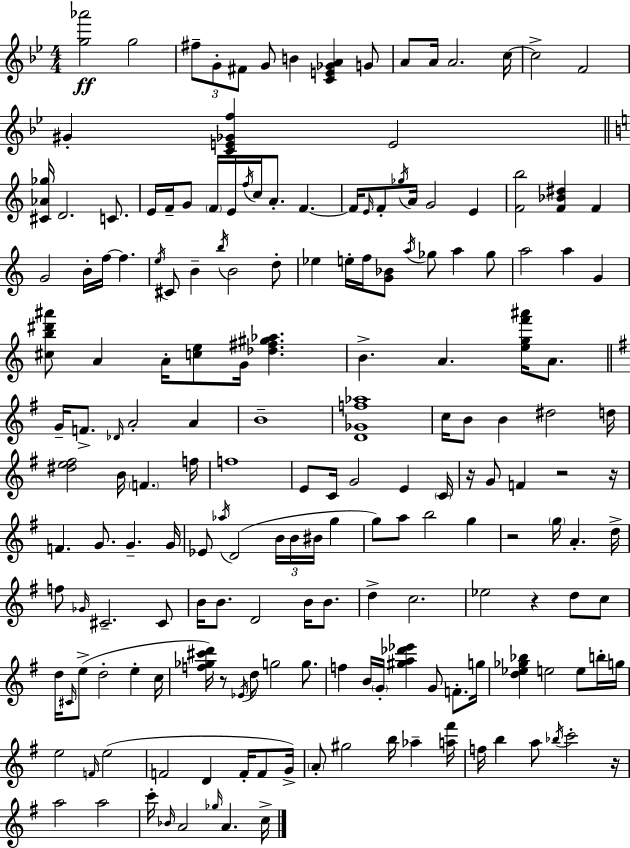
{
  \clef treble
  \numericTimeSignature
  \time 4/4
  \key g \minor
  <g'' aes'''>2\ff g''2 | \tuplet 3/2 { fis''8-- g'8-. fis'8 } g'8 b'4 <c' e' ges' a'>4 g'8 | a'8 a'16 a'2. c''16~ | c''2-> f'2 | \break gis'4-. <c' e' ges' f''>4 e'2 | \bar "||" \break \key a \minor <cis' aes' ges''>16 d'2. c'8. | e'16 f'16-- g'8 \parenthesize f'16 e'16 \acciaccatura { f''16 } c''16 a'8.-. f'4.~ | f'16 \grace { e'16 } f'8-. \acciaccatura { ges''16 } a'16 g'2 e'4 | <f' b''>2 <f' bes' dis''>4 f'4 | \break g'2 b'16-. f''16~ f''4. | \acciaccatura { e''16 } cis'8 b'4-- \acciaccatura { b''16 } b'2 d''8-. | ees''4 e''16-. f''16 <g' bes'>8 \acciaccatura { a''16 } ges''8 a''4 ges''8 | a''2 a''4 g'4 | \break <cis'' b'' dis''' ais'''>8 a'4 a'16-. <c'' e''>8 g'16 <des'' fis'' gis'' aes''>4. | b'4.-> a'4. <e'' g'' f''' ais'''>16 a'8. | \bar "||" \break \key e \minor g'16-- f'8.-> \grace { des'16 } a'2-. a'4 | b'1-- | <d' ges' f'' aes''>1 | c''16 b'8 b'4 dis''2 d''16 | \break <dis'' e'' fis''>2 b'16 \parenthesize f'4. f''16 | f''1 | e'8 c'16 g'2 e'4 \parenthesize c'16 | r16 g'8 f'4 r2 r16 | \break f'4. g'8. g'4.-- g'16 | ees'8 \acciaccatura { aes''16 } d'2( \tuplet 3/2 { b'16 b'16 bis'16 } g''4 | g''8) a''8 b''2 g''4 | r2 \parenthesize g''16 a'4.-. d''16-> | \break f''8 \grace { ges'16 } cis'2.-- cis'8 | b'16 b'8. d'2 b'16 b'8. | d''4-> c''2. | ees''2 r4 d''8 c''8 | \break d''16 \grace { cis'16 } e''8->( d''2-. e''4-. c''16 | <f'' ges'' cis''' d'''>16) r8 \acciaccatura { ees'16 } d''8 g''2 g''8. | f''4 b'16 \parenthesize g'16-. <gis'' a'' des''' ees'''>4 g'8 f'8.-. g''16 | <d'' ees'' ges'' bes''>4 e''2 e''8 b''16-. g''16 | \break e''2 \grace { f'16 } e''2( | f'2 d'4 f'16-. f'8 g'16->) | \parenthesize a'8-. gis''2 b''16 aes''4-- <a'' fis'''>16 | f''16 b''4 a''8 \acciaccatura { bes''16 } c'''2-. r16 | \break a''2 a''2 | c'''16-. \grace { bes'16 } a'2 \grace { ges''16 } a'4. c''16-> | \bar "|."
}